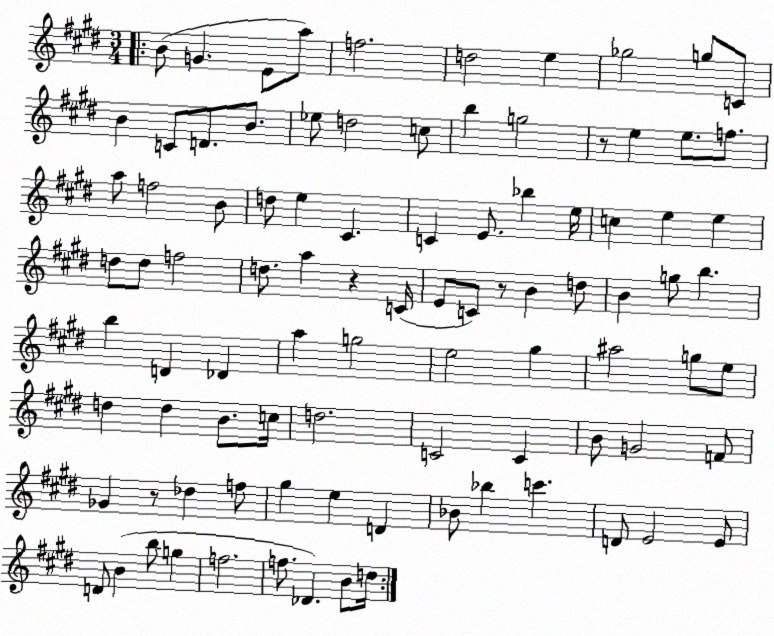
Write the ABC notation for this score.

X:1
T:
M:3/4
L:1/8
K:E
|: (B =G3 E a) | =f6 | =d4 e2 | _g4 =g =C |
B2 =C =D3/2 B3/2 | _e =d4 =c | b2 =g4 | z e2 e3/2 =f3/2 |
a =f4 B | =d e2 C3 | =C2 E3/2 _b2 e/2 | =c2 e2 e2 |
=d =d =f4 | =d3/2 a2 z2 (=C/2 | E =C) z B2 =d | B2 =g b3 |
b2 =D2 _D2 | a2 =g4 | e4 g2 | ^a4 =g e |
=d2 =d2 B3/2 =c/2 | =d6 | =C4 =C2 | B =G4 =F |
_G2 z _d2 =f | g2 e2 =D2 | _B _b2 =c'3 | =D E4 E |
=D (B2 b =g2 | =f6 | =f3/2 _D3) B =d/2 :|